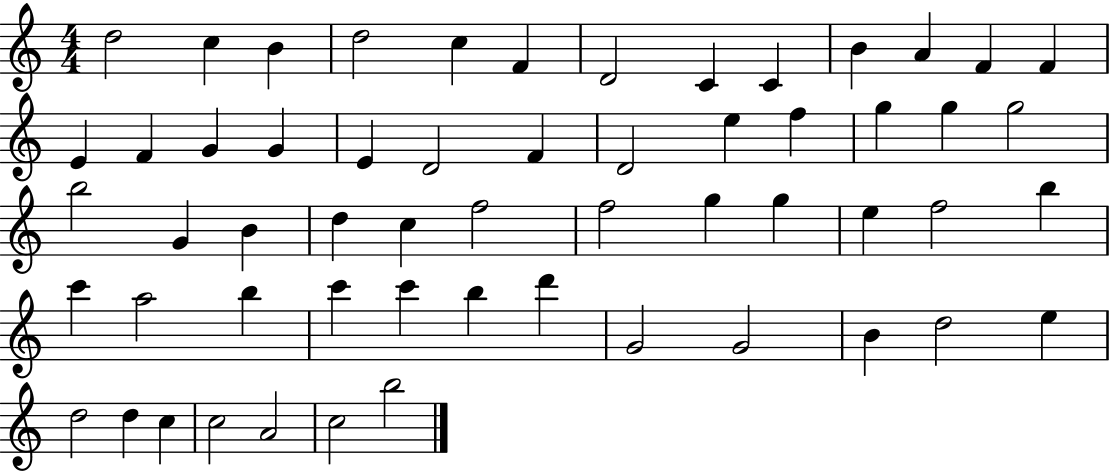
D5/h C5/q B4/q D5/h C5/q F4/q D4/h C4/q C4/q B4/q A4/q F4/q F4/q E4/q F4/q G4/q G4/q E4/q D4/h F4/q D4/h E5/q F5/q G5/q G5/q G5/h B5/h G4/q B4/q D5/q C5/q F5/h F5/h G5/q G5/q E5/q F5/h B5/q C6/q A5/h B5/q C6/q C6/q B5/q D6/q G4/h G4/h B4/q D5/h E5/q D5/h D5/q C5/q C5/h A4/h C5/h B5/h